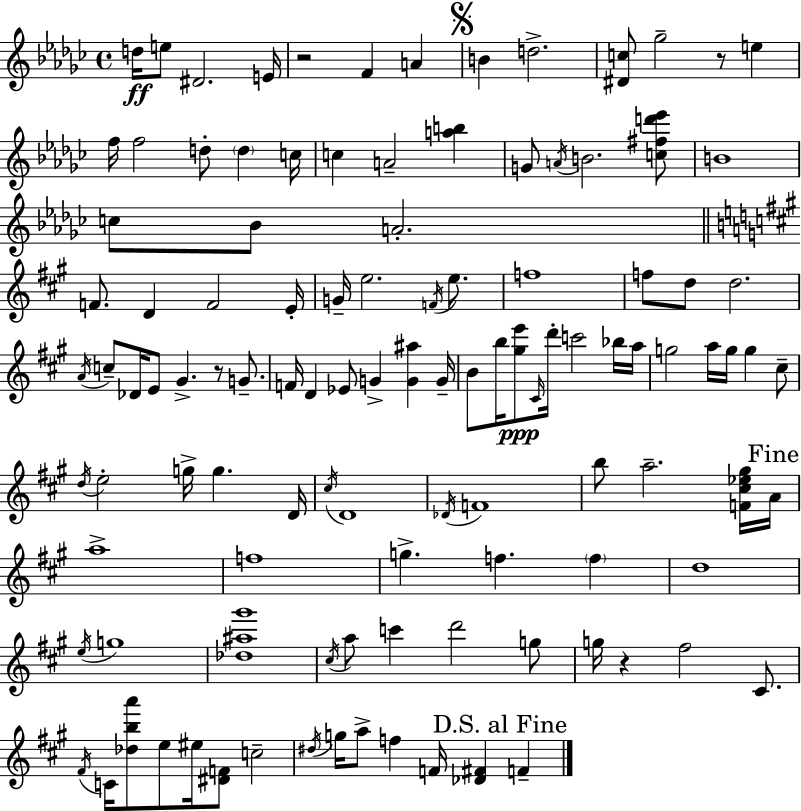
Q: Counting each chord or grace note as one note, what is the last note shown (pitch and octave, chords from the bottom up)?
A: F4